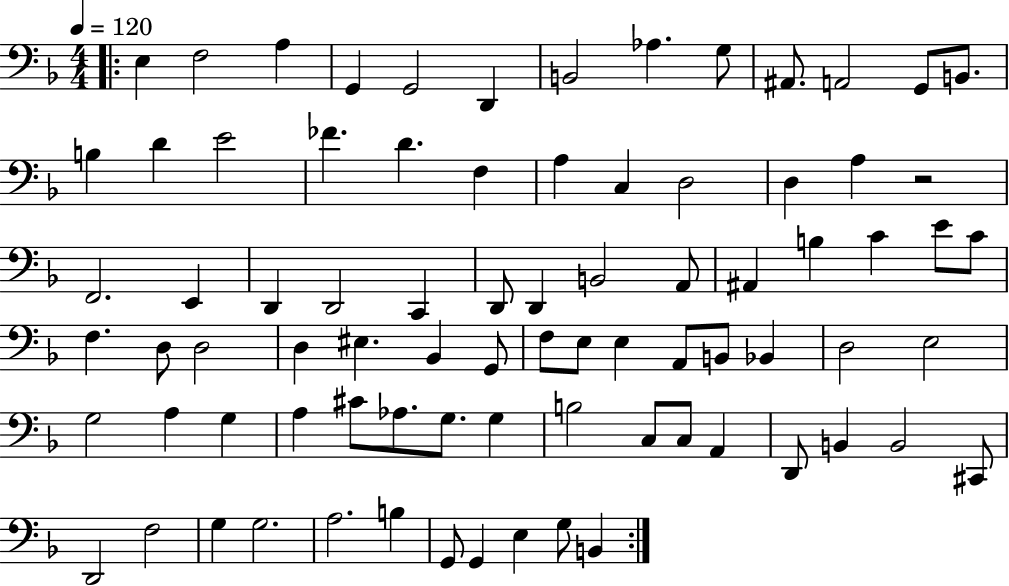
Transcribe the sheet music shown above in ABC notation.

X:1
T:
M:4/4
L:1/8
Q:1/4=120
K:F clef=bass
|: E,2 F,4 A,2 | G,,2 G,,4 D,,2 | =B,,4 _A,3 G, | ^A,,3/2 =A,,4 G,, =B,,3/2 |
=B,2 D2 E4 | _F3 D3 =F,2 | A,2 C,2 D,4 | D,2 A,2 z4 |
F,,6 E,,2 | D,,2 D,,4 C,,2 | D,, D,,2 =B,,4 A,, | ^A,,2 =B,2 C2 E C |
F,3 D, D,4 | D,2 ^E,3 B,,2 G,, | F, E, E,2 A,, =B,, _B,,2 | D,4 E,4 |
G,4 A,2 G,2 | A,2 ^C _A,3/2 G,3/2 G,2 | =B,4 C, C, A,,2 | D,, =B,,2 =B,,4 ^C,, |
D,,4 F,4 | G,2 G,6 | A,6 =B,2 | G,, G,,2 E,2 G, =B,,2 :|